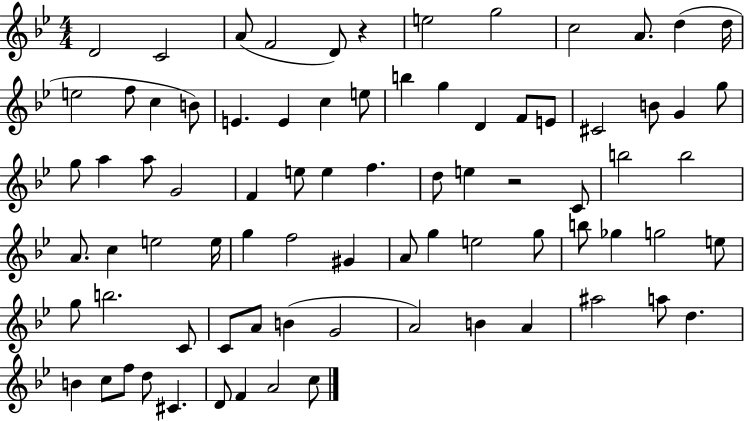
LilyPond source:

{
  \clef treble
  \numericTimeSignature
  \time 4/4
  \key bes \major
  d'2 c'2 | a'8( f'2 d'8) r4 | e''2 g''2 | c''2 a'8. d''4( d''16 | \break e''2 f''8 c''4 b'8) | e'4. e'4 c''4 e''8 | b''4 g''4 d'4 f'8 e'8 | cis'2 b'8 g'4 g''8 | \break g''8 a''4 a''8 g'2 | f'4 e''8 e''4 f''4. | d''8 e''4 r2 c'8 | b''2 b''2 | \break a'8. c''4 e''2 e''16 | g''4 f''2 gis'4 | a'8 g''4 e''2 g''8 | b''8 ges''4 g''2 e''8 | \break g''8 b''2. c'8 | c'8 a'8 b'4( g'2 | a'2) b'4 a'4 | ais''2 a''8 d''4. | \break b'4 c''8 f''8 d''8 cis'4. | d'8 f'4 a'2 c''8 | \bar "|."
}